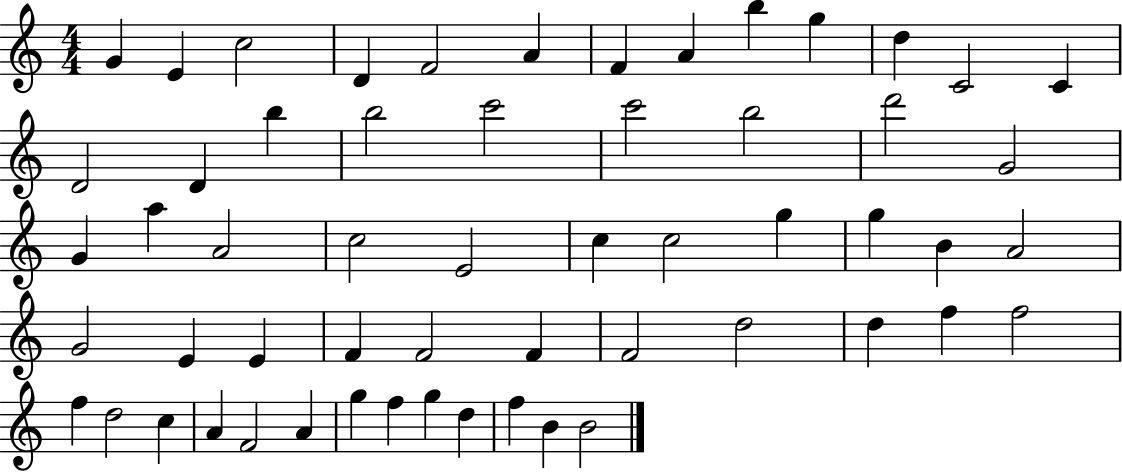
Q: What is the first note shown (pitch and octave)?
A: G4